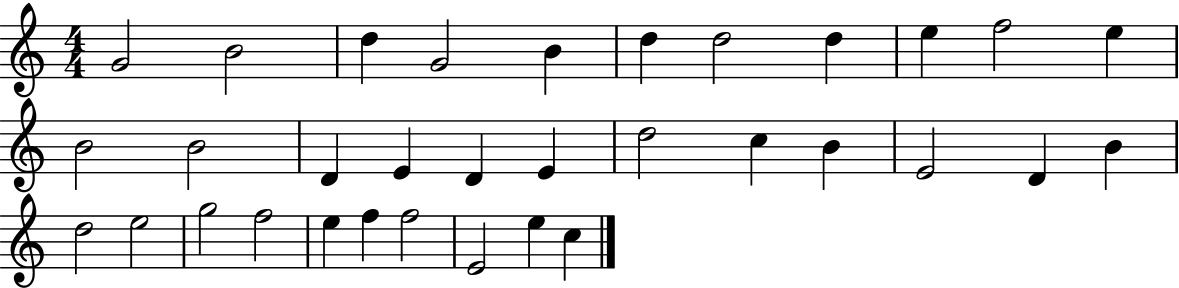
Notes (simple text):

G4/h B4/h D5/q G4/h B4/q D5/q D5/h D5/q E5/q F5/h E5/q B4/h B4/h D4/q E4/q D4/q E4/q D5/h C5/q B4/q E4/h D4/q B4/q D5/h E5/h G5/h F5/h E5/q F5/q F5/h E4/h E5/q C5/q